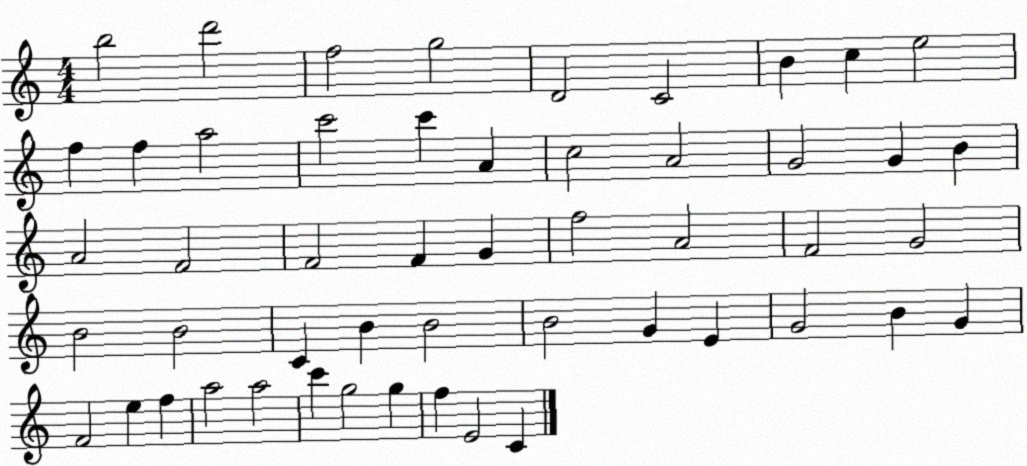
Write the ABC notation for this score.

X:1
T:
M:4/4
L:1/8
K:C
b4 d'4 | f4 g4 | D4 C4 | B2 c2 e4 |
f2 f2 a4 | c'4 c'2 A2 | c4 A4 | G4 G2 B2 |
A4 F4 | F4 F2 G2 | f4 A4 | F4 G4 |
B4 B4 | C2 B2 B4 | B4 G2 E2 | G4 B2 G2 |
F4 e2 f2 | a4 a4 | c'2 g4 g2 | f2 E4 C2 |]